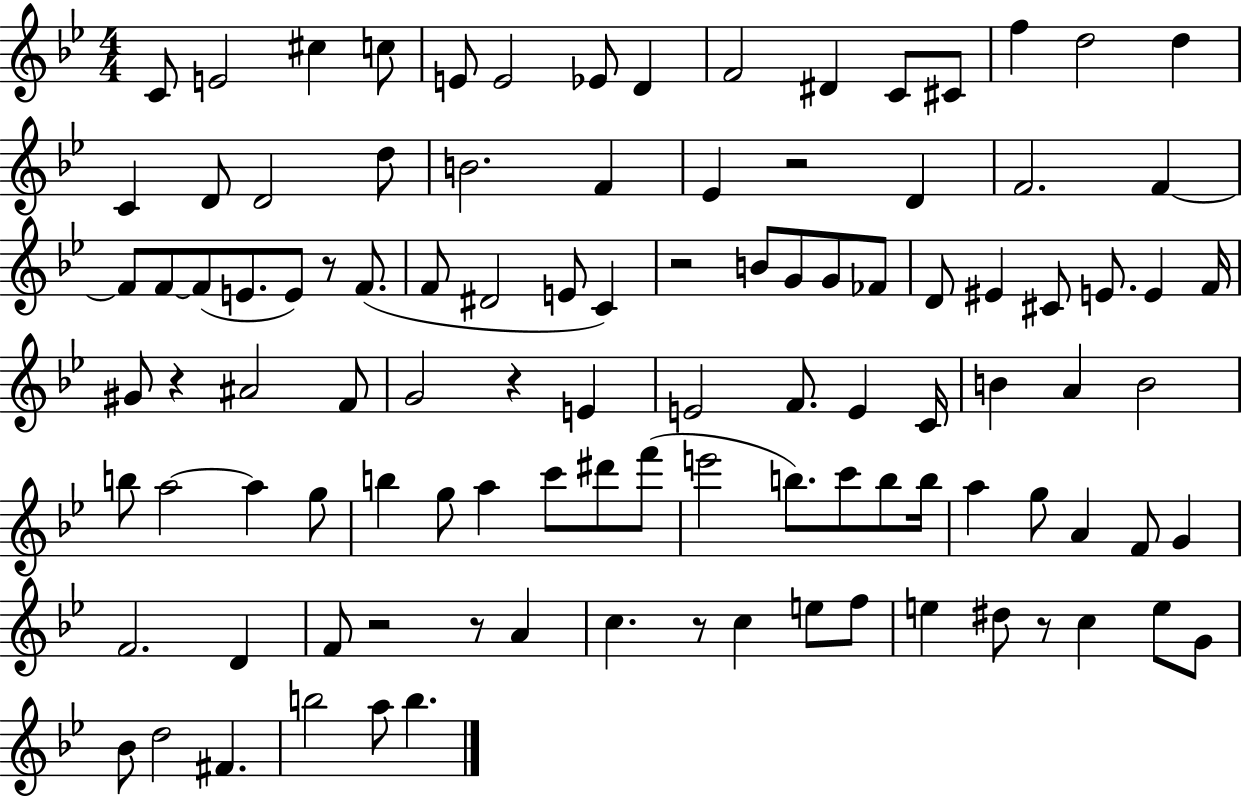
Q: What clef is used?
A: treble